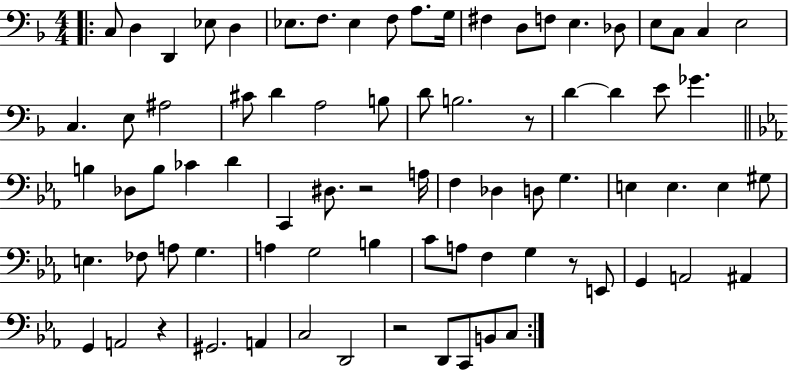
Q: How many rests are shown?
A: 5